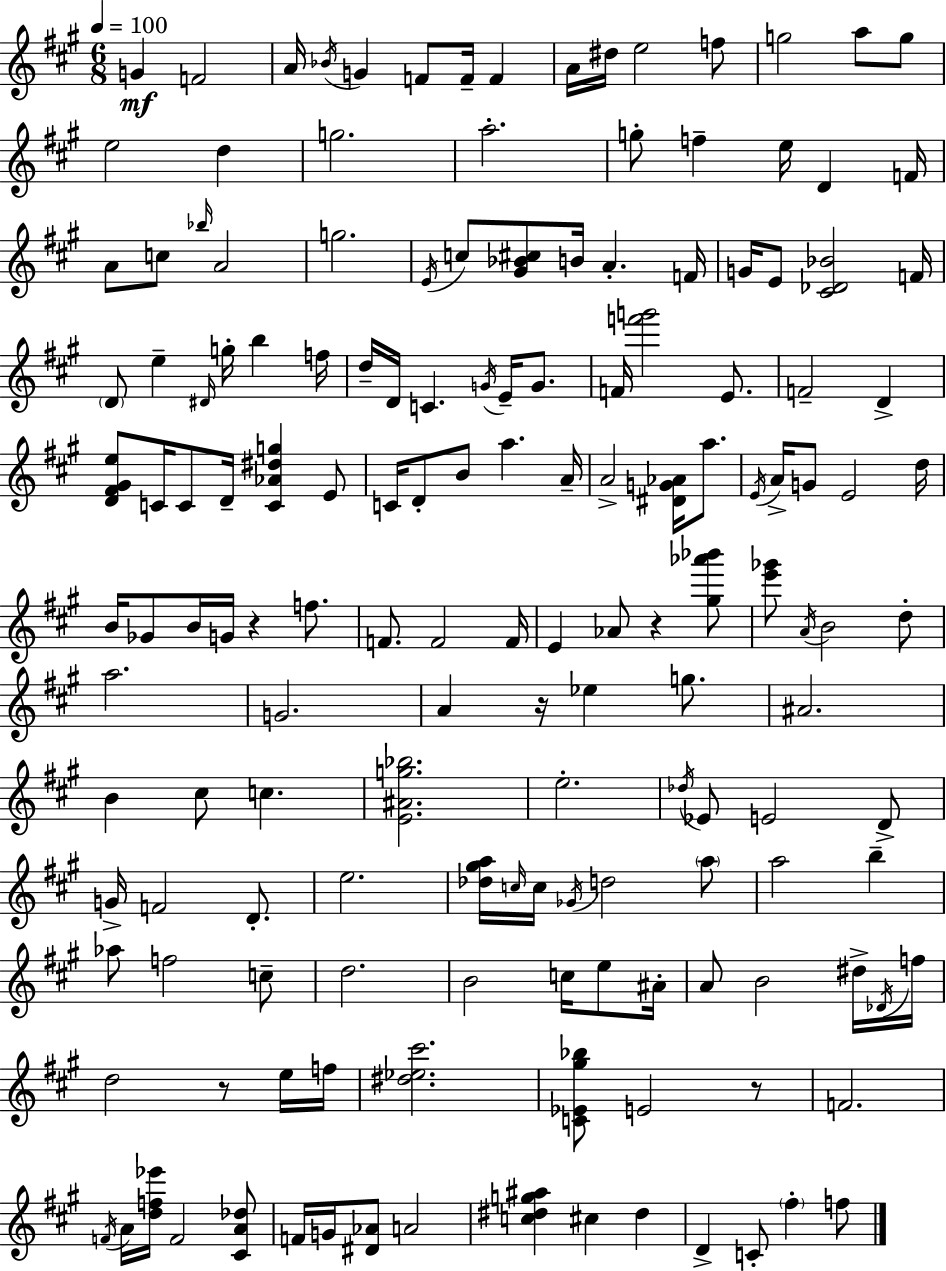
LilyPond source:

{
  \clef treble
  \numericTimeSignature
  \time 6/8
  \key a \major
  \tempo 4 = 100
  g'4\mf f'2 | a'16 \acciaccatura { bes'16 } g'4 f'8 f'16-- f'4 | a'16 dis''16 e''2 f''8 | g''2 a''8 g''8 | \break e''2 d''4 | g''2. | a''2.-. | g''8-. f''4-- e''16 d'4 f'16 | \break a'8 c''8 \grace { bes''16 } a'2 | g''2. | \acciaccatura { e'16 } c''8 <gis' bes' cis''>8 b'16 a'4.-. f'16 | g'16 e'8 <cis' des' bes'>2 f'16 | \break \parenthesize d'8 e''4-- \grace { dis'16 } g''16-. b''4 f''16 | d''16-- d'16 c'4. \acciaccatura { g'16 } e'16-- g'8. | f'16 <f''' g'''>2 e'8. | f'2-- d'4-> | \break <d' fis' gis' e''>8 c'16 c'8 d'16-- <c' aes' dis'' g''>4 e'8 | c'16 d'8-. b'8 a''4. a'16-- | a'2-> <dis' g' aes'>16 a''8. | \acciaccatura { e'16 } a'16-> g'8 e'2 d''16 | \break b'16 ges'8 b'16 g'16 r4 f''8. | f'8. f'2 f'16 | e'4 aes'8 r4 <gis'' aes''' bes'''>8 | <e''' ges'''>8 \acciaccatura { a'16 } b'2 d''8-. | \break a''2. | g'2. | a'4 r16 ees''4 g''8. | ais'2. | \break b'4 cis''8 c''4. | <e' ais' g'' bes''>2. | e''2.-. | \acciaccatura { des''16 } ees'8 e'2 d'8-> | \break g'16-> f'2 d'8.-. | e''2. | <des'' gis'' a''>16 \grace { c''16 } c''16 \acciaccatura { ges'16 } d''2 \parenthesize a''8 | a''2 b''4-- | \break aes''8 f''2 c''8-- | d''2. | b'2 c''16 e''8 ais'16-. | a'8 b'2 dis''16-> \acciaccatura { des'16 } f''16 | \break d''2 r8 e''16 f''16 | <dis'' ees'' cis'''>2. | <c' ees' gis'' bes''>8 e'2 r8 | f'2. | \break \acciaccatura { f'16 } a'16 <d'' f'' ees'''>16 f'2 <cis' a' des''>8 | f'16 g'16 <dis' aes'>8 a'2 | <c'' dis'' g'' ais''>4 cis''4 dis''4 | d'4-> c'8-. \parenthesize fis''4-. f''8 | \break \bar "|."
}